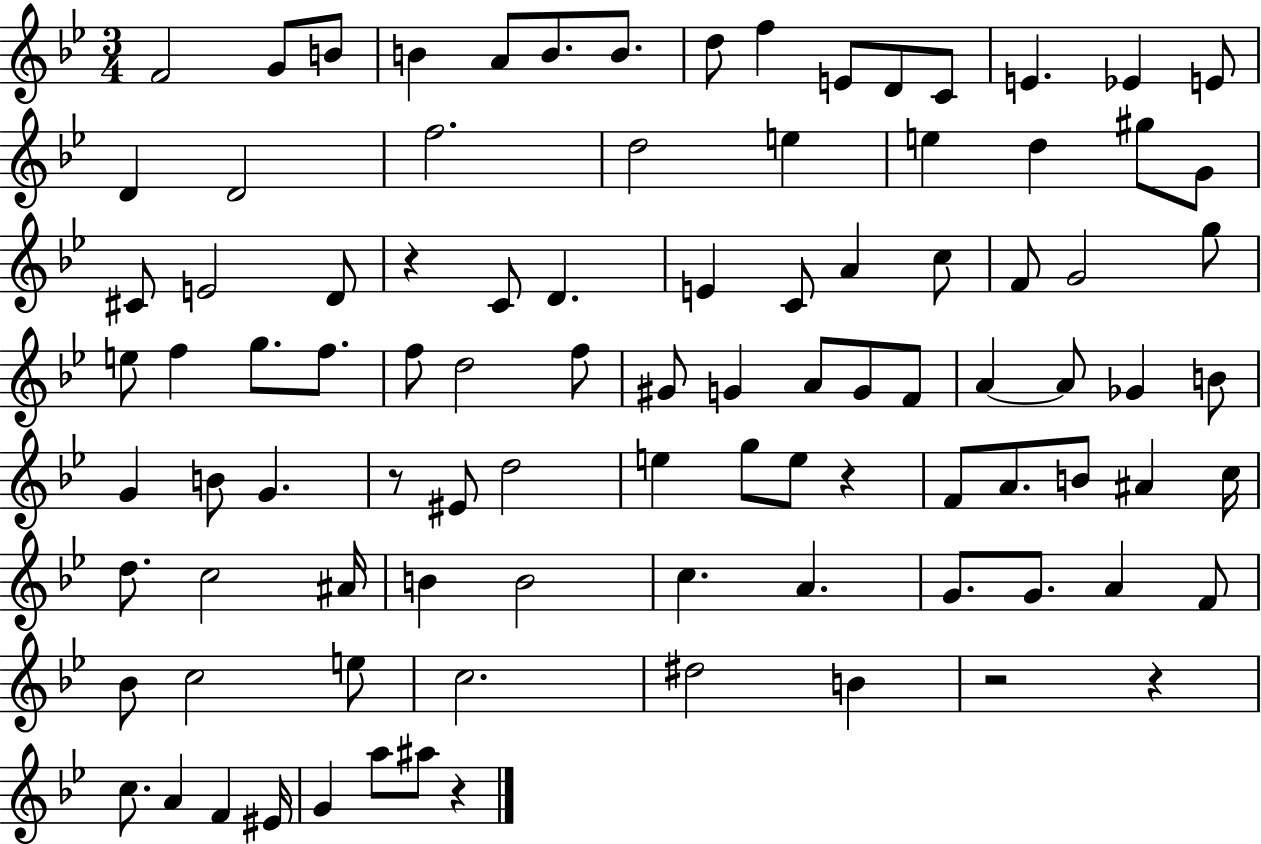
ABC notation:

X:1
T:
M:3/4
L:1/8
K:Bb
F4 G =B | =B2 A =B3/2 =B3/2 | d f2 =E D C | =E3 _E2 =E |
D2 D4 | f6 | d4 =e2 | =e2 d2 ^g =G |
^C =E4 D | z2 C D3 | =E2 C A2 c | F G4 g |
=e f2 g3/2 f3/2 | f d4 f | ^G =G2 A =G F | A2- A _G2 =B |
G2 =B G3 | z ^E d4 | =e2 g =e z2 | F A3/2 =B ^A2 c/2 |
d3/2 c4 ^A/2 | =B2 =B4 | c3 A3 | G3/2 G3/2 A2 F |
B c4 =e | c6 | ^d4 =B2 | z4 z2 |
c3/2 A2 F2 ^E/2 | G2 a ^a z2 |]